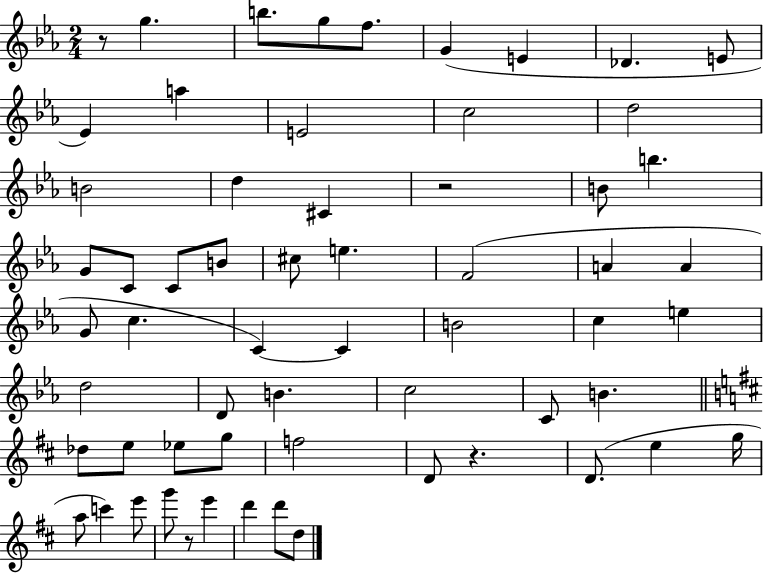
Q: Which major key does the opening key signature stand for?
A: Eb major